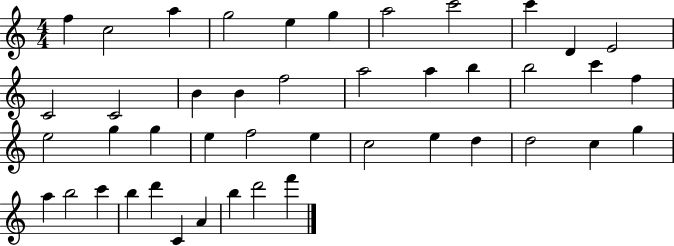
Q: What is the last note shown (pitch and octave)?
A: F6